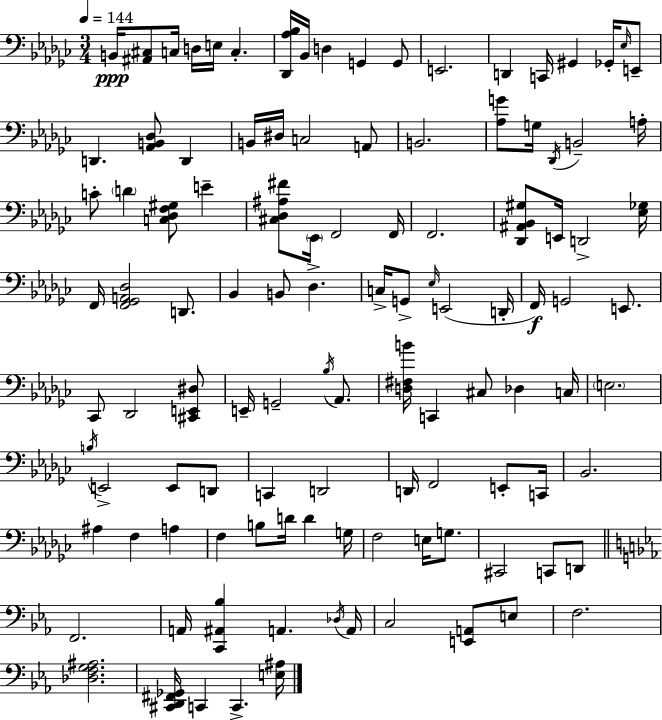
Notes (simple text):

B2/s [A#2,C#3]/e C3/s D3/s E3/s C3/q. [Db2,Ab3,Bb3]/s Bb2/s D3/q G2/q G2/e E2/h. D2/q C2/s G#2/q Gb2/s {Eb3/s} E2/e D2/q. [Ab2,B2,Db3]/e D2/q B2/s D#3/s C3/h A2/e B2/h. [Ab3,G4]/e G3/s {Db2/s} B2/h A3/s C4/e D4/q [C3,Db3,F3,G#3]/e E4/q [C#3,Db3,A#3,F#4]/e Eb2/s F2/h F2/s F2/h. [Db2,A#2,Bb2,G#3]/e E2/s D2/h [Eb3,Gb3]/s F2/s [F2,Gb2,A2,Db3]/h D2/e. Bb2/q B2/e Db3/q. C3/s G2/e {Eb3/s} E2/h D2/s F2/s G2/h E2/e. Cb2/e Db2/h [C#2,E2,D#3]/e E2/s G2/h {Bb3/s} Ab2/e. [D3,F#3,B4]/s C2/q C#3/e Db3/q C3/s E3/h. {B3/s} E2/h E2/e D2/e C2/q D2/h D2/s F2/h E2/e C2/s Bb2/h. A#3/q F3/q A3/q F3/q B3/e D4/s D4/q G3/s F3/h E3/s G3/e. C#2/h C2/e D2/e F2/h. A2/s [C2,A#2,Bb3]/q A2/q. {Db3/s} A2/s C3/h [E2,A2]/e E3/e F3/h. [Db3,F3,G3,A#3]/h. [C#2,D2,F#2,Gb2]/s C2/q C2/q. [E3,A#3]/s